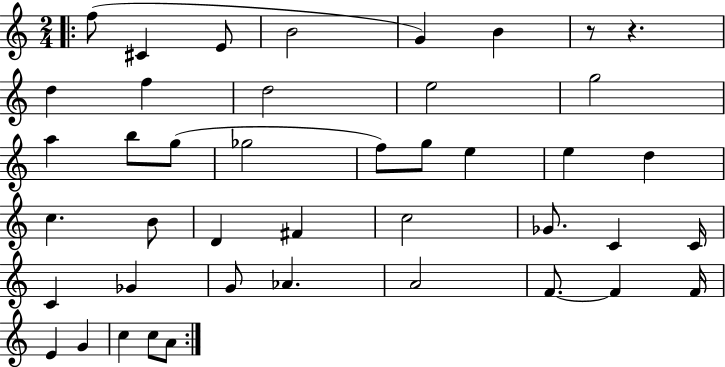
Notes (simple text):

F5/e C#4/q E4/e B4/h G4/q B4/q R/e R/q. D5/q F5/q D5/h E5/h G5/h A5/q B5/e G5/e Gb5/h F5/e G5/e E5/q E5/q D5/q C5/q. B4/e D4/q F#4/q C5/h Gb4/e. C4/q C4/s C4/q Gb4/q G4/e Ab4/q. A4/h F4/e. F4/q F4/s E4/q G4/q C5/q C5/e A4/e